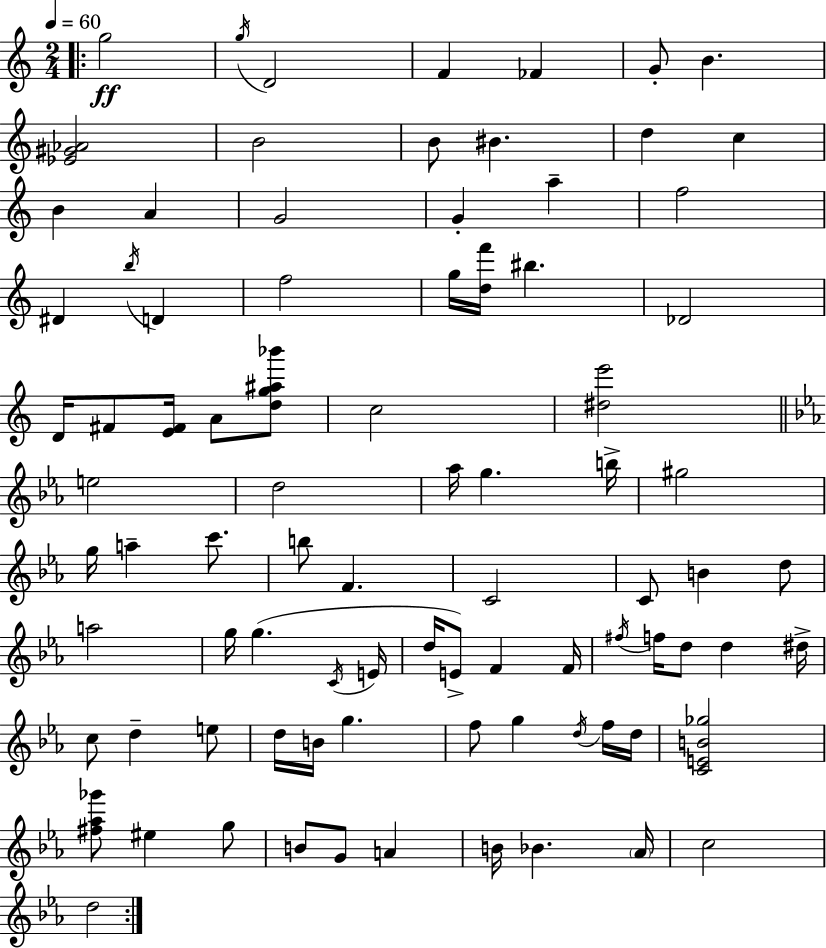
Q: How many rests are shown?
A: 0